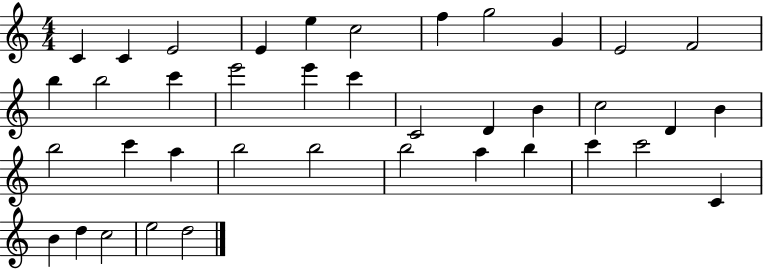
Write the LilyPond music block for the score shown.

{
  \clef treble
  \numericTimeSignature
  \time 4/4
  \key c \major
  c'4 c'4 e'2 | e'4 e''4 c''2 | f''4 g''2 g'4 | e'2 f'2 | \break b''4 b''2 c'''4 | e'''2 e'''4 c'''4 | c'2 d'4 b'4 | c''2 d'4 b'4 | \break b''2 c'''4 a''4 | b''2 b''2 | b''2 a''4 b''4 | c'''4 c'''2 c'4 | \break b'4 d''4 c''2 | e''2 d''2 | \bar "|."
}